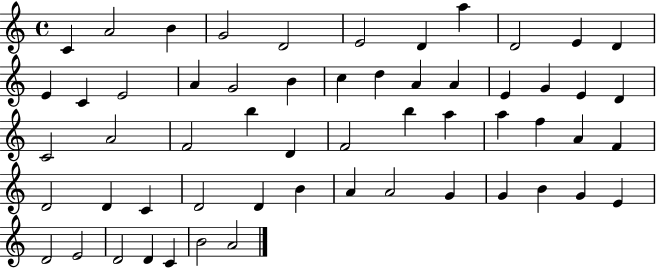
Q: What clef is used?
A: treble